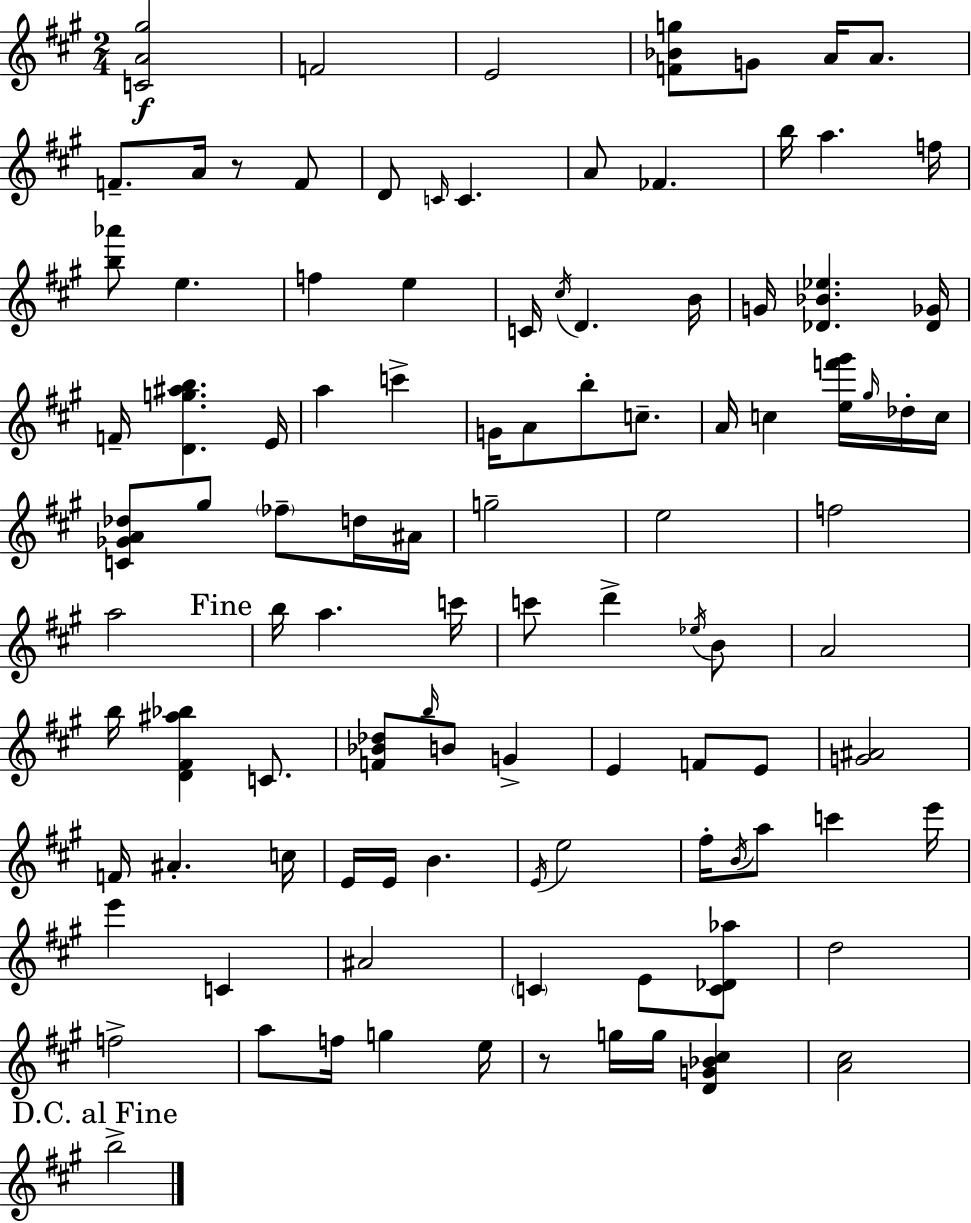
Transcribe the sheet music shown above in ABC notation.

X:1
T:
M:2/4
L:1/8
K:A
!f![=CAg]4 | =F4 | E4 | [=F_B=g] =G A/2 A3/2 |
!tenuto!=F3/2 A/2 z =F | D {=C/2} =C3 | A _F3 | b/2 a3 =f/2 |
[b_a'] e3 | =f2 e2 | =C/2 {/^c/2} D3 B/2 | =G/2 [_D_B_e]3 [_D_G]/2 |
!tenuto!=F/2 [D=g^ab]3 E/2 | a2 !accent!=c'2 | =G/2 A .b !tenuto!=c3/2 | A/2 =c2 [e=f'g']/2 {g/2} ._d/2 =c/2 |
[=C_GA_d] ^g !tenuto!_f =d/2 ^A/2 | !tenuto!=g4 | e4 | =f4 |
a4 "^Fine"| b/2 a3 =c'/2 | =c' !accent!d'2 {/_e/2} B | A4 |
b/2 [DF^a_b]2 =C3/2 | [=F_B_d] {=b/2} =B !accent!=G2 | E2 =F E | [=G^A]4 |
=F/2 .^A3 =c/2 | E/2 E/2 B3 | {/E/2} e4 | .f/2 {/B/2} a =c'2 e'/2 |
e'2 =C2 | ^A4 | =C2 E [=C_D_a] | d4 |
!accent!=f4 | a =f/2 =g2 e/2 | z =g/2 =g/2 [D=G_Bc]2 | [Ac]4 |
!accent!b4 "^D.C. al Fine"|]